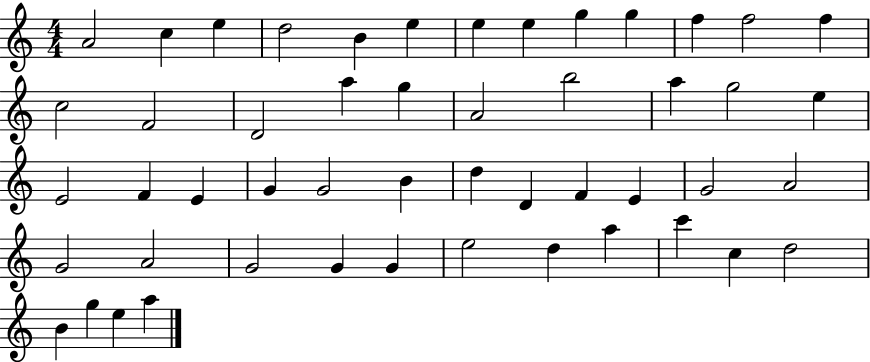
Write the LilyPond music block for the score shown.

{
  \clef treble
  \numericTimeSignature
  \time 4/4
  \key c \major
  a'2 c''4 e''4 | d''2 b'4 e''4 | e''4 e''4 g''4 g''4 | f''4 f''2 f''4 | \break c''2 f'2 | d'2 a''4 g''4 | a'2 b''2 | a''4 g''2 e''4 | \break e'2 f'4 e'4 | g'4 g'2 b'4 | d''4 d'4 f'4 e'4 | g'2 a'2 | \break g'2 a'2 | g'2 g'4 g'4 | e''2 d''4 a''4 | c'''4 c''4 d''2 | \break b'4 g''4 e''4 a''4 | \bar "|."
}